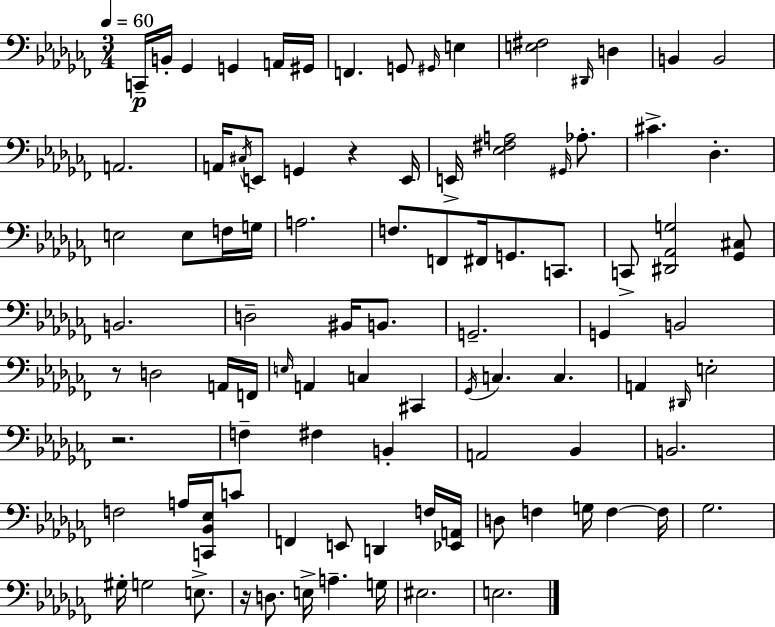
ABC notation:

X:1
T:
M:3/4
L:1/8
Q:1/4=60
K:Abm clef=bass
!p!!tenuto!=C,,/2 .=B,,/2 G,,2 =G,,2 =A,,/2 ^G,,/2 | =F,,3 =G,, {^G,,/2} =E,2 | [=E,^F,]4 {^D,,/2} =D,2 | =B,,2 =B,,4 |
=A,,6 | =A,,/2 {/^C,/2} =E,, =G,,2 z2 =E,,/2 | !accent!=E,,/2 [_E,^F,=A,]4 {^G,,/2} ._A,3/2 | !accent!^C3 .D,3 |
=E,4 =E, =F,/2 =G,/2 | =A,6 | =F,3/2 =F,, ^F,,/2 =G,,3/2 =C,,3/2 | !accent!=C,, [^D,,A,,=G,]4 [_G,,^C,] |
=B,,6 | !tenuto!=D,4 ^B,,/2 =B,,3/2 | !tenuto!=G,,6 | =G,,2 =B,,4 |
z =D,4 =A,,/2 =F,,/2 | {=E,/2} =A,,2 =C,2 ^C,,2 | {/G,,/2} =C,3 =C,3 | =A,,2 {^D,,/2} .=E,4 |
z6 | !tenuto!=F,2 ^F,2 .=B,,2 | =A,,4 B,,2 | =B,,6 |
=F,4 =A,/2 [=C,,B,,E,]/2 =C | =F,,2 =E,, =D,,2 =F,/2 [_E,,=A,,]/2 | =D, =F,2 =G,/2 =F,2- =F,/2 | G,6 |
.^G,/2 =G,4 !accent!=E,3/2 | z/2 =D,3/2 !accent!=E,/2 !tenuto!=A,3 =G,/2 | ^E,6 | =E,6 |]